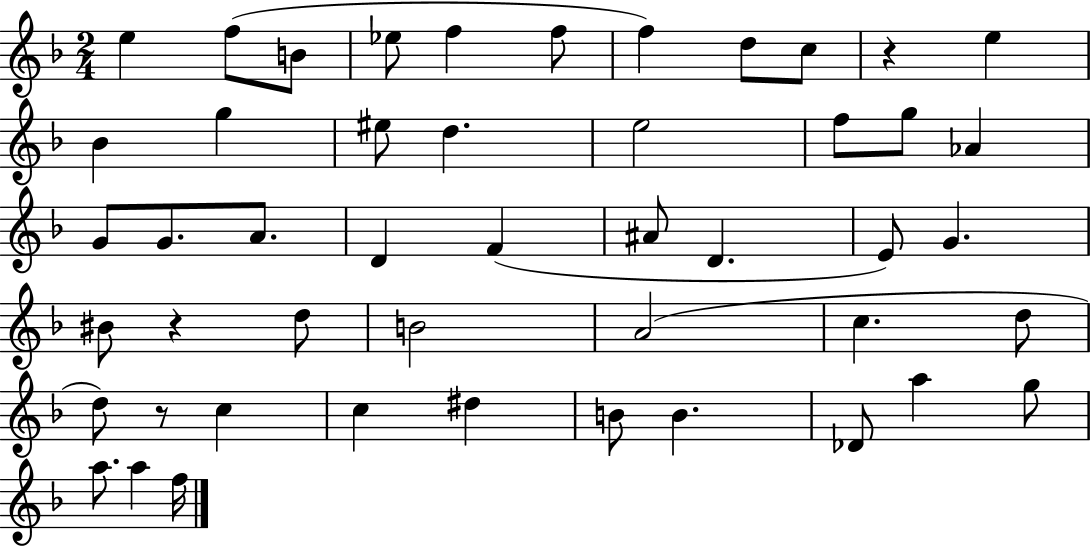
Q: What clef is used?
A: treble